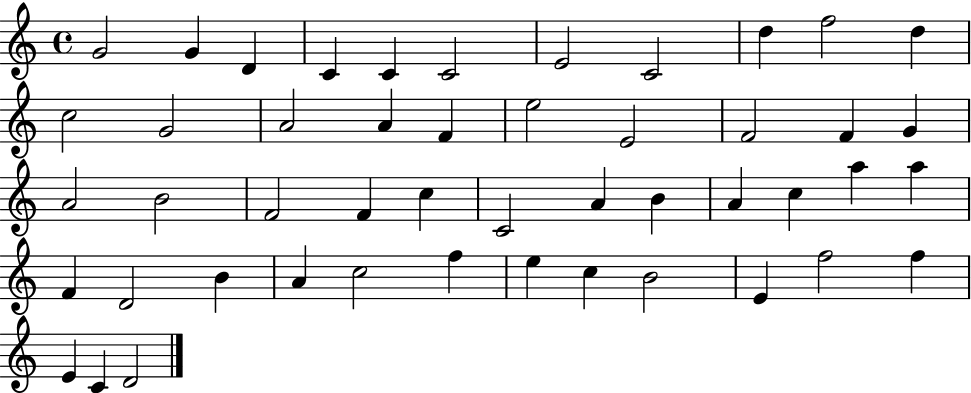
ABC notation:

X:1
T:
M:C
L:1/8
K:C
G4 G2 D2 | C2 C2 C4 | E4 C4 | d2 f4 d2 |
c4 G4 | A4 A2 F2 | e4 E4 | F4 F2 G2 |
A4 B4 | F4 F2 c2 | C4 A2 B2 | A2 c2 a2 a2 |
F2 D4 B2 | A2 c4 f2 | e2 c2 B4 | E2 f4 f2 |
E2 C2 D4 |]